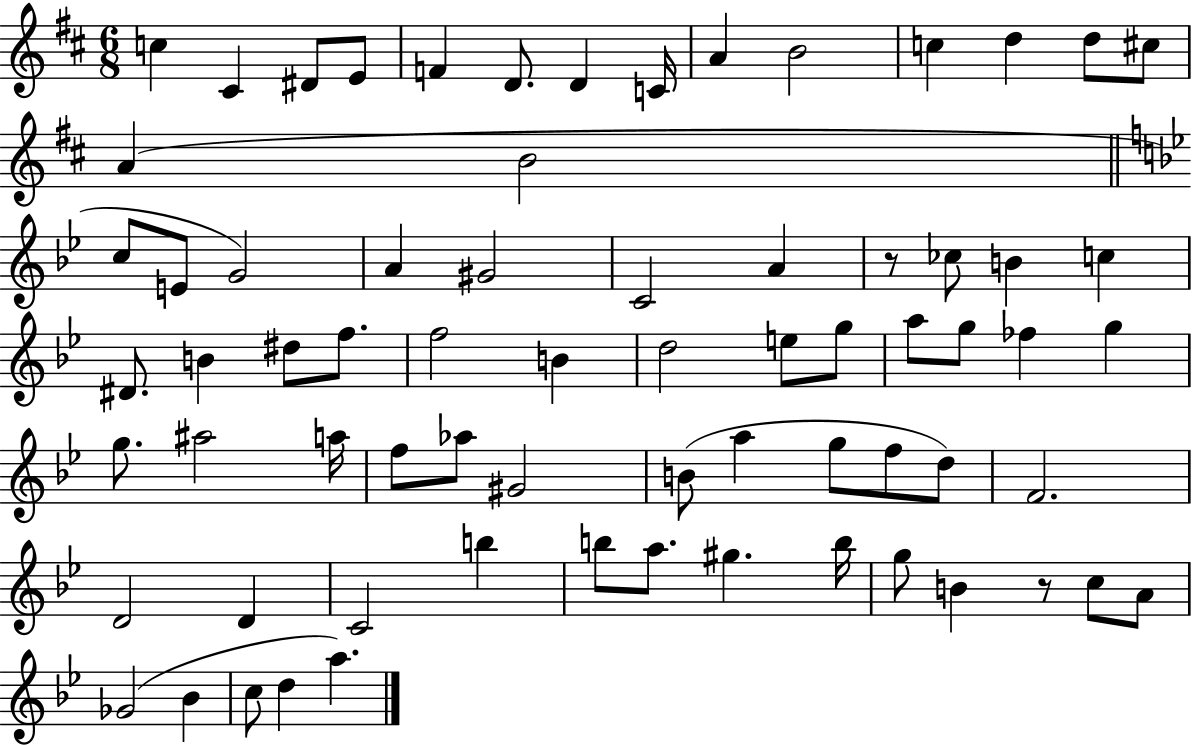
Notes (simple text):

C5/q C#4/q D#4/e E4/e F4/q D4/e. D4/q C4/s A4/q B4/h C5/q D5/q D5/e C#5/e A4/q B4/h C5/e E4/e G4/h A4/q G#4/h C4/h A4/q R/e Cb5/e B4/q C5/q D#4/e. B4/q D#5/e F5/e. F5/h B4/q D5/h E5/e G5/e A5/e G5/e Fb5/q G5/q G5/e. A#5/h A5/s F5/e Ab5/e G#4/h B4/e A5/q G5/e F5/e D5/e F4/h. D4/h D4/q C4/h B5/q B5/e A5/e. G#5/q. B5/s G5/e B4/q R/e C5/e A4/e Gb4/h Bb4/q C5/e D5/q A5/q.